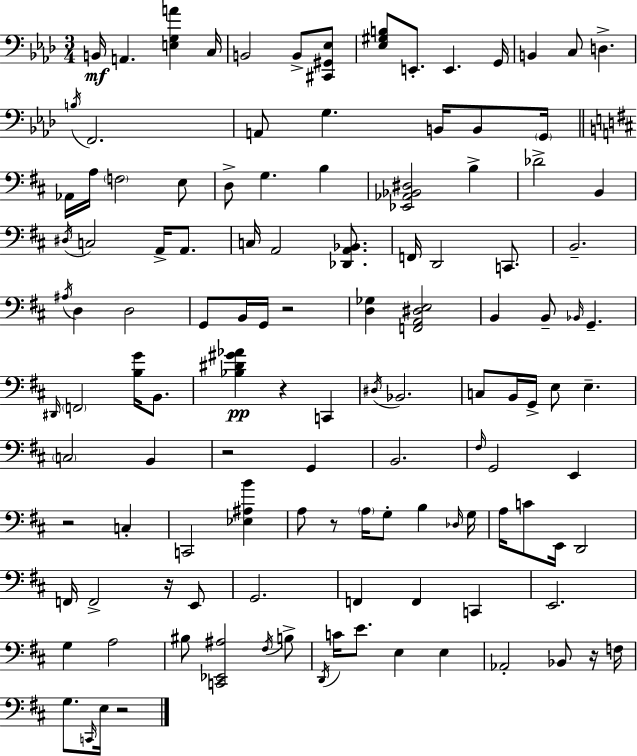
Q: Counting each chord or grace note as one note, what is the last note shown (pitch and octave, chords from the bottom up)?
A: E3